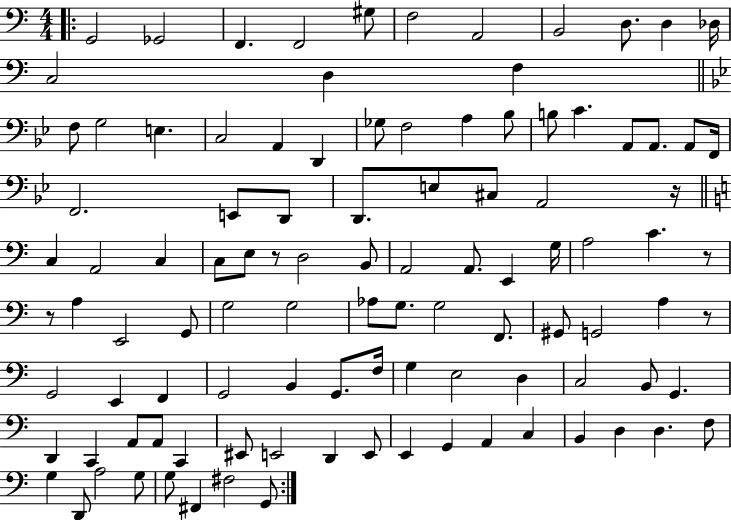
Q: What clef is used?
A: bass